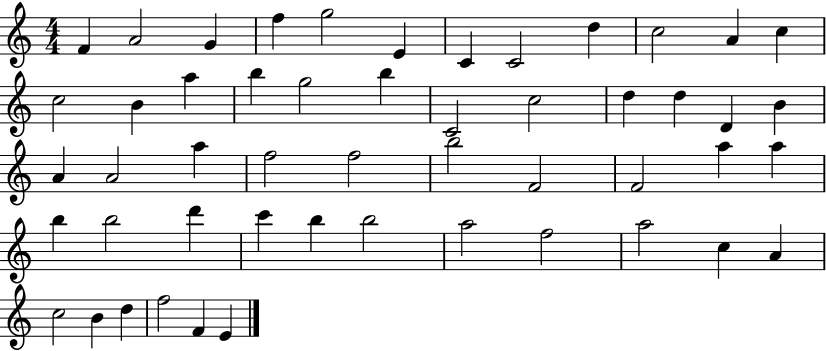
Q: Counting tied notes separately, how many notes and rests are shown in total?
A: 51